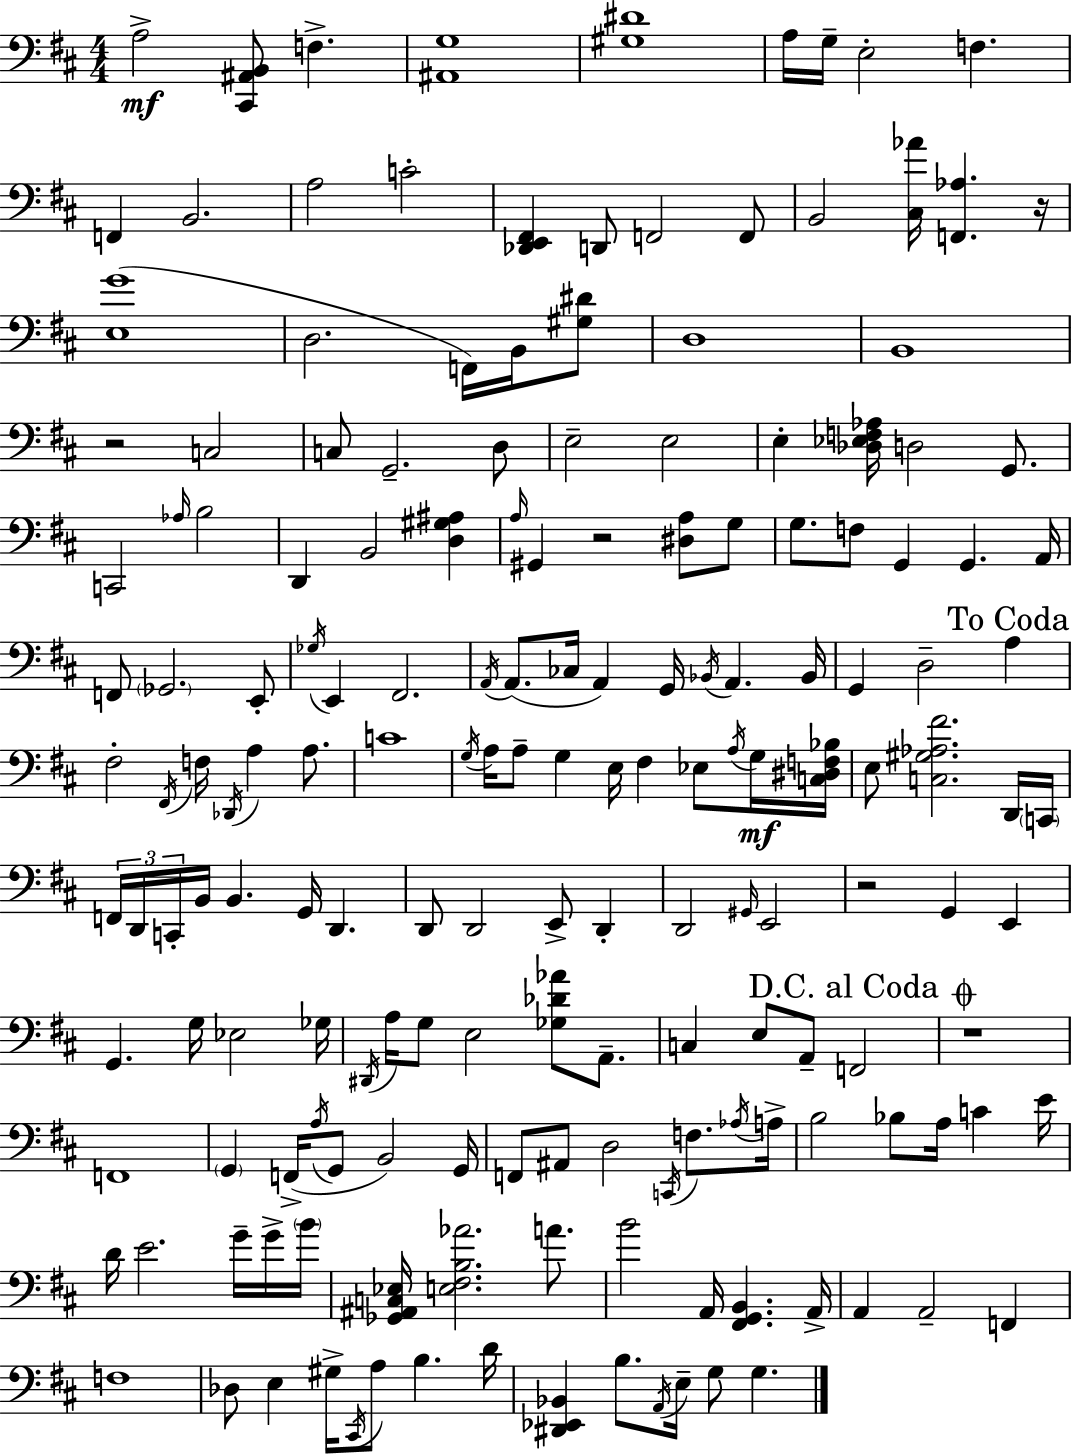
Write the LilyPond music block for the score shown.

{
  \clef bass
  \numericTimeSignature
  \time 4/4
  \key d \major
  a2->\mf <cis, ais, b,>8 f4.-> | <ais, g>1 | <gis dis'>1 | a16 g16-- e2-. f4. | \break f,4 b,2. | a2 c'2-. | <des, e, fis,>4 d,8 f,2 f,8 | b,2 <cis aes'>16 <f, aes>4. r16 | \break <e g'>1( | d2. f,16) b,16 <gis dis'>8 | d1 | b,1 | \break r2 c2 | c8 g,2.-- d8 | e2-- e2 | e4-. <des ees f aes>16 d2 g,8. | \break c,2 \grace { aes16 } b2 | d,4 b,2 <d gis ais>4 | \grace { a16 } gis,4 r2 <dis a>8 g8 | g8. f8 g,4 g,4. a,16 | \break f,8 \parenthesize ges,2. e,8-. | \acciaccatura { ges16 } e,4 fis,2. | \acciaccatura { a,16 } a,8.( ces16 a,4) g,16 \acciaccatura { bes,16 } a,4. bes,16 | g,4 d2-- a4 | \break \once \override Score.RehearsalMark.break-visibility = #begin-of-line-invisible \once \override Score.RehearsalMark.self-alignment-X = #RIGHT \mark "To Coda" fis2-. \acciaccatura { fis,16 } f16 \acciaccatura { des,16 } a4 a8. | c'1 | \acciaccatura { g16 } a16 a8-- g4 e16 fis4 ees8 \acciaccatura { a16 }\mf g16 <c dis f bes>16 | e8 <c gis aes fis'>2. d,16 \parenthesize c,16 | \break \tuplet 3/2 { f,16 d,16 c,16-. } b,16 b,4. g,16 d,4. | d,8 d,2 e,8-> d,4-. | d,2 \grace { gis,16 } e,2 | r2 g,4 e,4 | \break g,4. g16 ees2 ges16 | \acciaccatura { dis,16 } a16 g8 e2 <ges des' aes'>8 a,8.-- | c4 e8 a,8-- f,2 | \once \override Score.RehearsalMark.break-visibility = #begin-of-line-invisible \once \override Score.RehearsalMark.self-alignment-X = #RIGHT \mark "D.C. al Coda" <>^\markup { \musicglyph "scripts.coda" } r1 | \break f,1 | \parenthesize g,4 f,16->( \acciaccatura { a16 } g,8 b,2) g,16 | f,8 ais,8 d2 \acciaccatura { c,16 } f8. \acciaccatura { aes16 } a16-> | b2 bes8 a16 c'4 e'16 | \break d'16 e'2. g'16-- g'16-> \parenthesize b'16 | <ges, ais, c ees>16 <e fis b aes'>2. a'8. | b'2 a,16 <fis, g, b,>4. a,16-> | a,4 a,2-- f,4 | \break f1 | des8 e4 gis16-> \acciaccatura { cis,16 } a8 b4. d'16 | <dis, ees, bes,>4 b8. \acciaccatura { a,16 } e16-- g8 g4. | \bar "|."
}